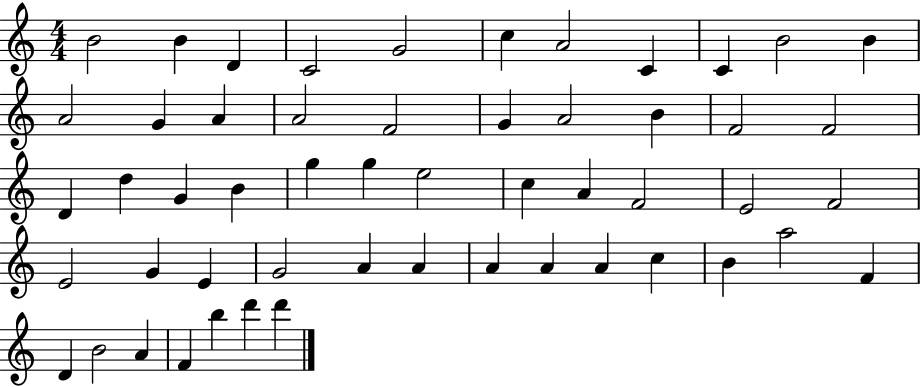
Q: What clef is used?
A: treble